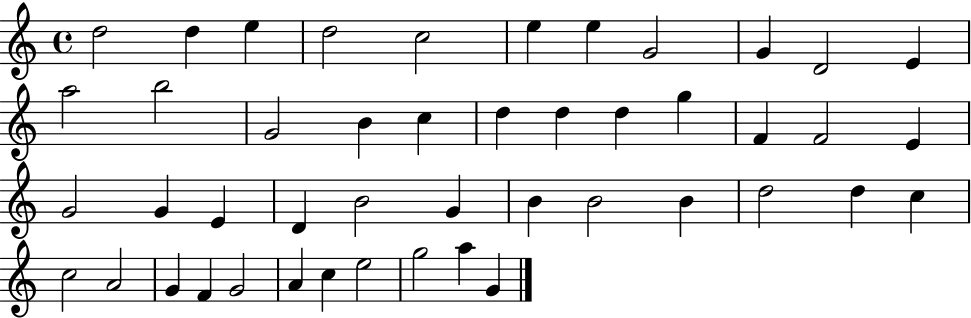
X:1
T:
M:C
L:1/8
K:C
d4 d2 e2 | d4 c4 | e2 e2 G4 | G2 D4 E2 |
a4 b4 | G4 B2 c2 | d2 d2 d2 g2 | F2 F4 E2 |
G4 G2 E2 | D2 B4 G2 | B2 B4 B2 | d4 d2 c2 |
c4 A4 | G2 F2 G4 | A2 c2 e4 | g4 a2 G2 |]